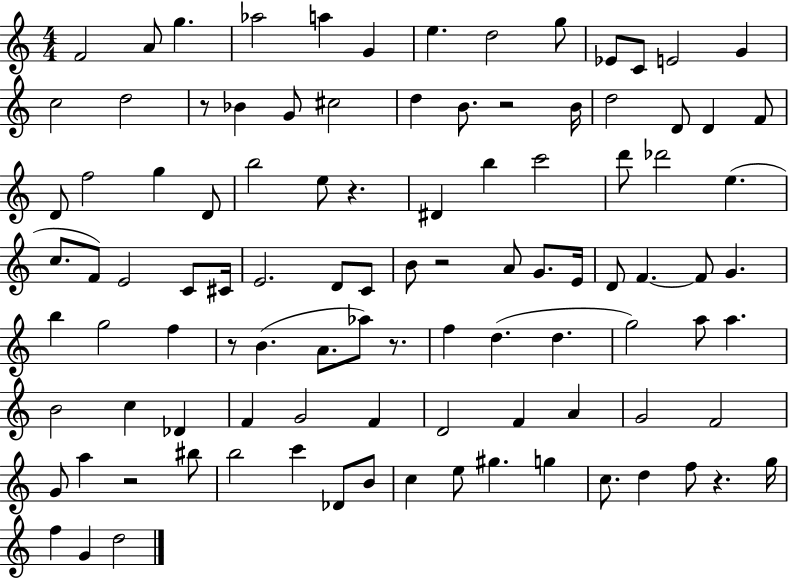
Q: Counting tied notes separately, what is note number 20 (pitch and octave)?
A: B4